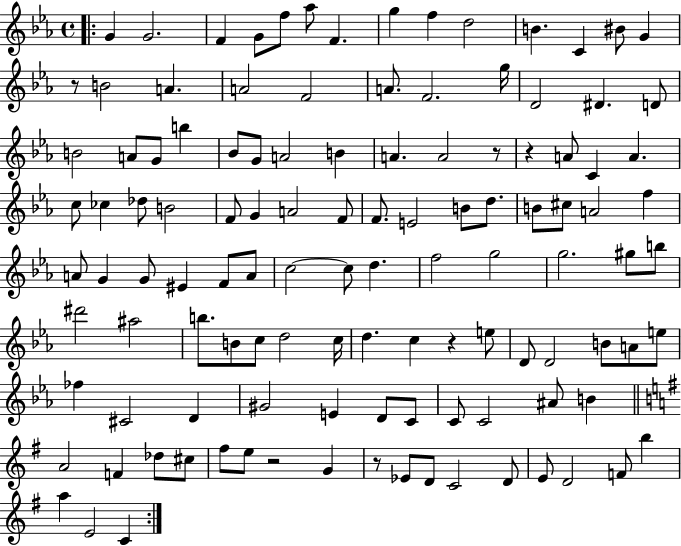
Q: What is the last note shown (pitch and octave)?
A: C4